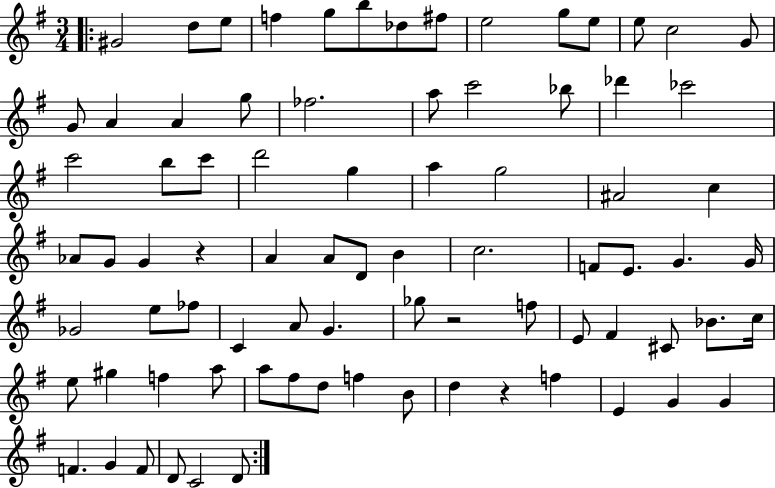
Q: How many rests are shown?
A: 3